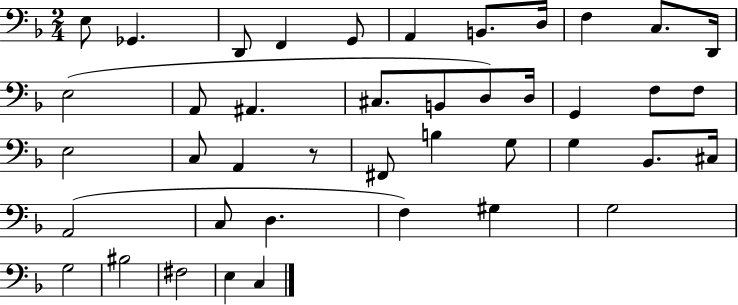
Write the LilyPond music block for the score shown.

{
  \clef bass
  \numericTimeSignature
  \time 2/4
  \key f \major
  e8 ges,4. | d,8 f,4 g,8 | a,4 b,8. d16 | f4 c8. d,16 | \break e2( | a,8 ais,4. | cis8. b,8 d8) d16 | g,4 f8 f8 | \break e2 | c8 a,4 r8 | fis,8 b4 g8 | g4 bes,8. cis16 | \break a,2( | c8 d4. | f4) gis4 | g2 | \break g2 | bis2 | fis2 | e4 c4 | \break \bar "|."
}